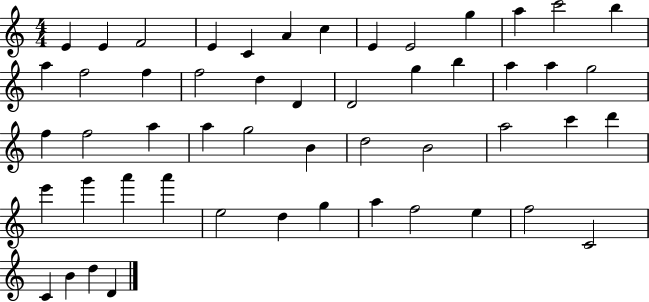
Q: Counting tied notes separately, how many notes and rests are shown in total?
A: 52